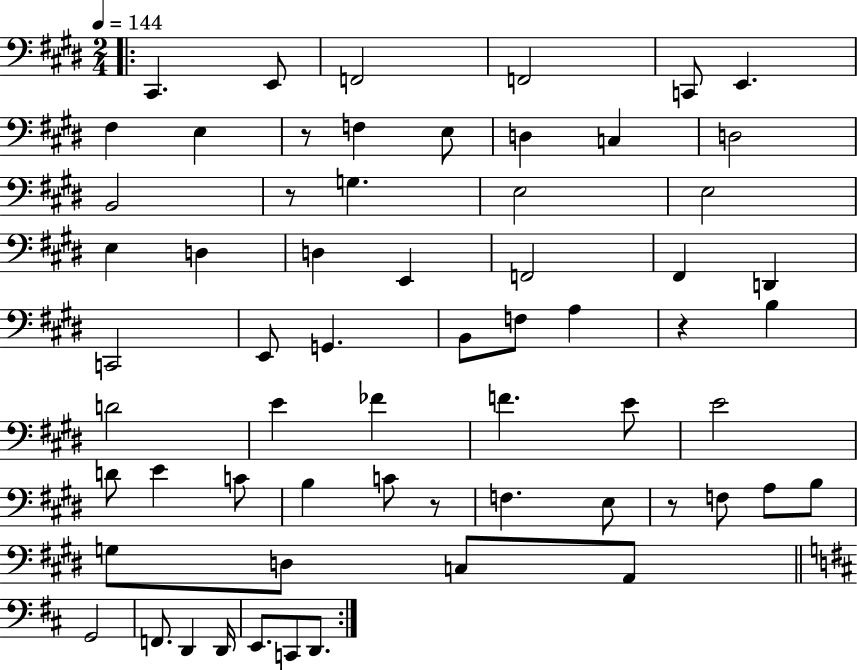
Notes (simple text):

C#2/q. E2/e F2/h F2/h C2/e E2/q. F#3/q E3/q R/e F3/q E3/e D3/q C3/q D3/h B2/h R/e G3/q. E3/h E3/h E3/q D3/q D3/q E2/q F2/h F#2/q D2/q C2/h E2/e G2/q. B2/e F3/e A3/q R/q B3/q D4/h E4/q Fb4/q F4/q. E4/e E4/h D4/e E4/q C4/e B3/q C4/e R/e F3/q. E3/e R/e F3/e A3/e B3/e G3/e D3/e C3/e A2/e G2/h F2/e. D2/q D2/s E2/e. C2/e D2/e.